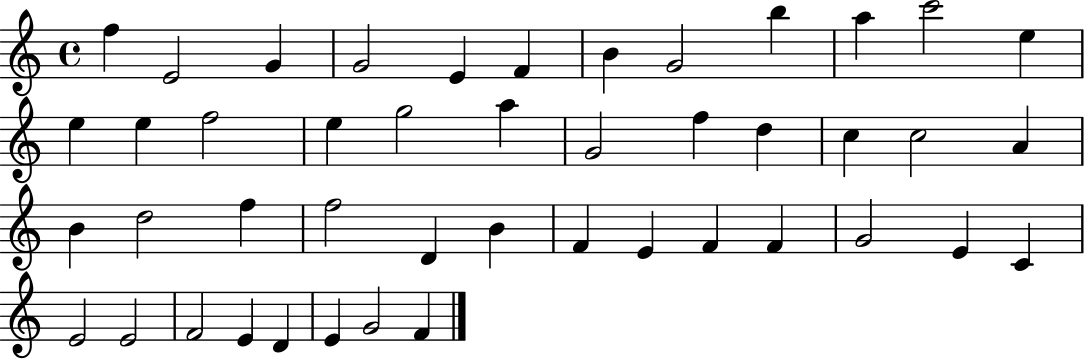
{
  \clef treble
  \time 4/4
  \defaultTimeSignature
  \key c \major
  f''4 e'2 g'4 | g'2 e'4 f'4 | b'4 g'2 b''4 | a''4 c'''2 e''4 | \break e''4 e''4 f''2 | e''4 g''2 a''4 | g'2 f''4 d''4 | c''4 c''2 a'4 | \break b'4 d''2 f''4 | f''2 d'4 b'4 | f'4 e'4 f'4 f'4 | g'2 e'4 c'4 | \break e'2 e'2 | f'2 e'4 d'4 | e'4 g'2 f'4 | \bar "|."
}